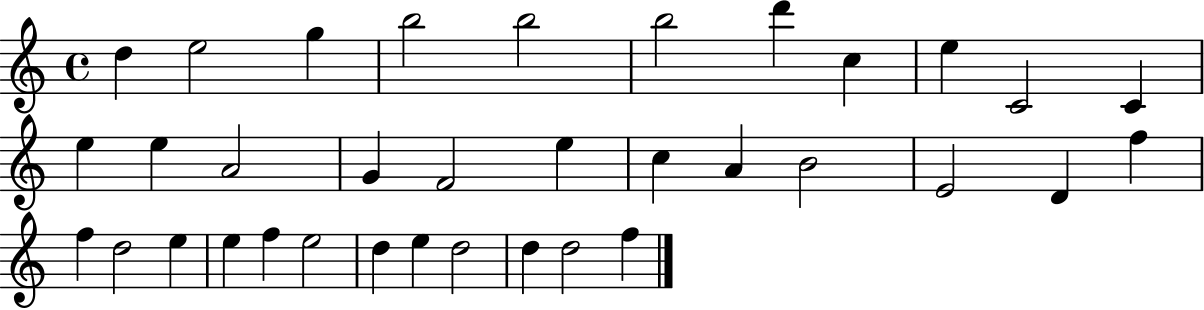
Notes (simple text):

D5/q E5/h G5/q B5/h B5/h B5/h D6/q C5/q E5/q C4/h C4/q E5/q E5/q A4/h G4/q F4/h E5/q C5/q A4/q B4/h E4/h D4/q F5/q F5/q D5/h E5/q E5/q F5/q E5/h D5/q E5/q D5/h D5/q D5/h F5/q